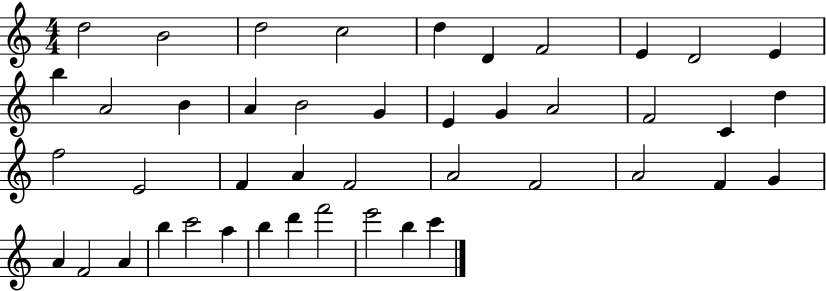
{
  \clef treble
  \numericTimeSignature
  \time 4/4
  \key c \major
  d''2 b'2 | d''2 c''2 | d''4 d'4 f'2 | e'4 d'2 e'4 | \break b''4 a'2 b'4 | a'4 b'2 g'4 | e'4 g'4 a'2 | f'2 c'4 d''4 | \break f''2 e'2 | f'4 a'4 f'2 | a'2 f'2 | a'2 f'4 g'4 | \break a'4 f'2 a'4 | b''4 c'''2 a''4 | b''4 d'''4 f'''2 | e'''2 b''4 c'''4 | \break \bar "|."
}